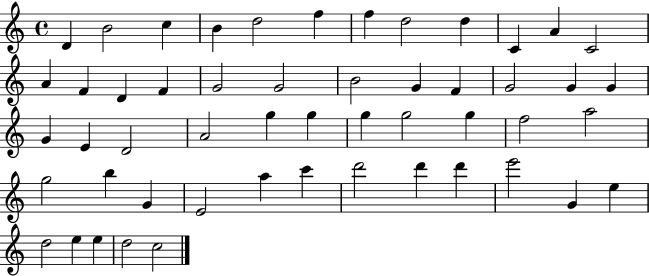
D4/q B4/h C5/q B4/q D5/h F5/q F5/q D5/h D5/q C4/q A4/q C4/h A4/q F4/q D4/q F4/q G4/h G4/h B4/h G4/q F4/q G4/h G4/q G4/q G4/q E4/q D4/h A4/h G5/q G5/q G5/q G5/h G5/q F5/h A5/h G5/h B5/q G4/q E4/h A5/q C6/q D6/h D6/q D6/q E6/h G4/q E5/q D5/h E5/q E5/q D5/h C5/h